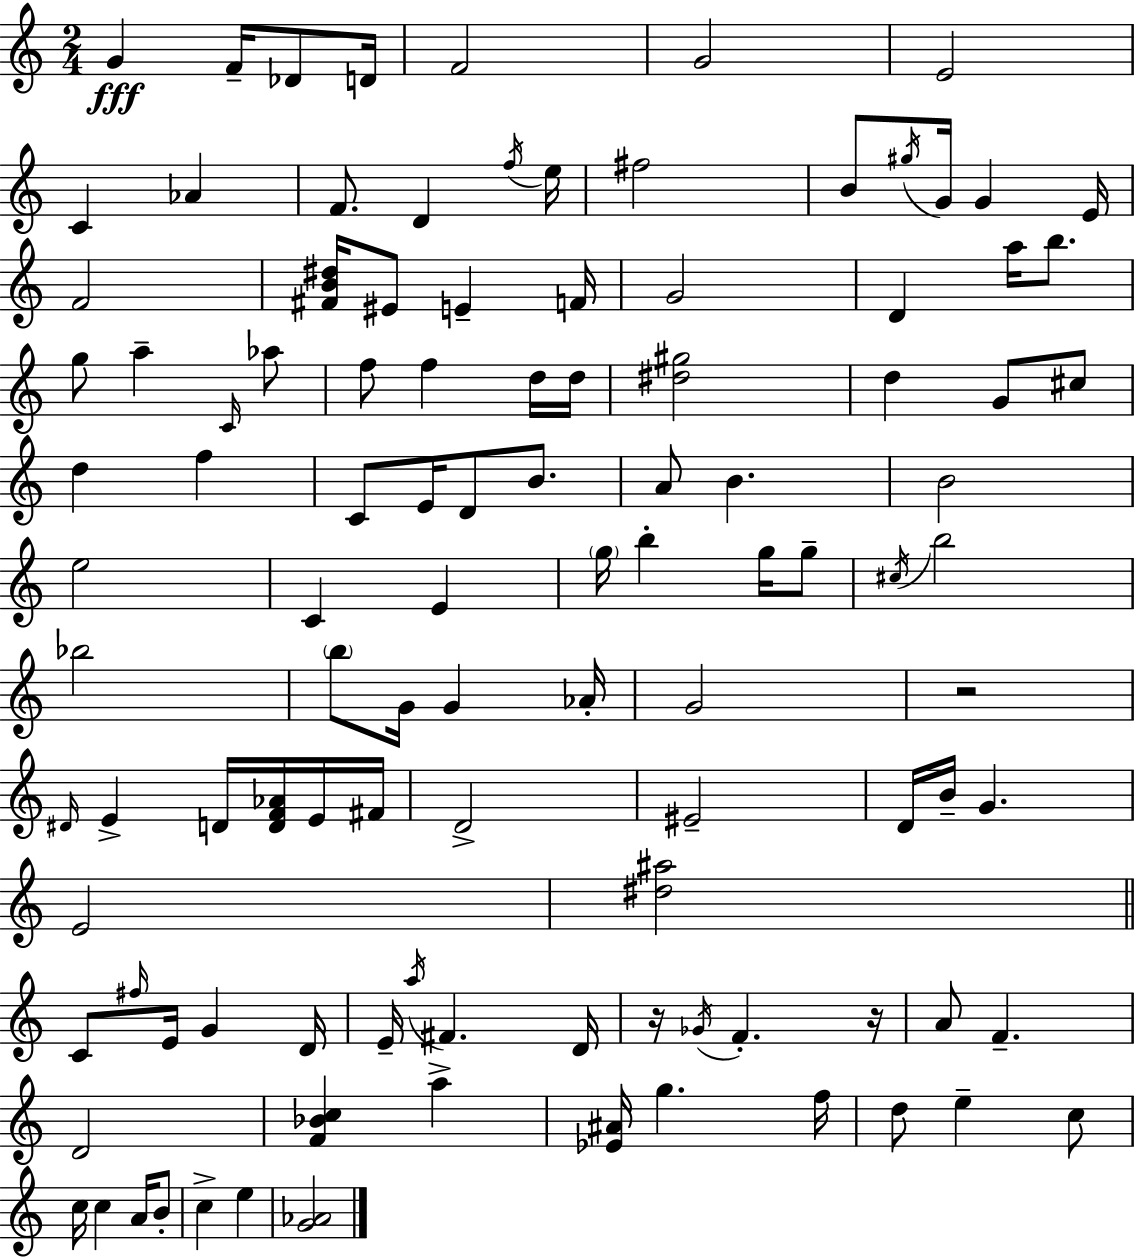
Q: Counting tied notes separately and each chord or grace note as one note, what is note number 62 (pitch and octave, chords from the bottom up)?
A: G4